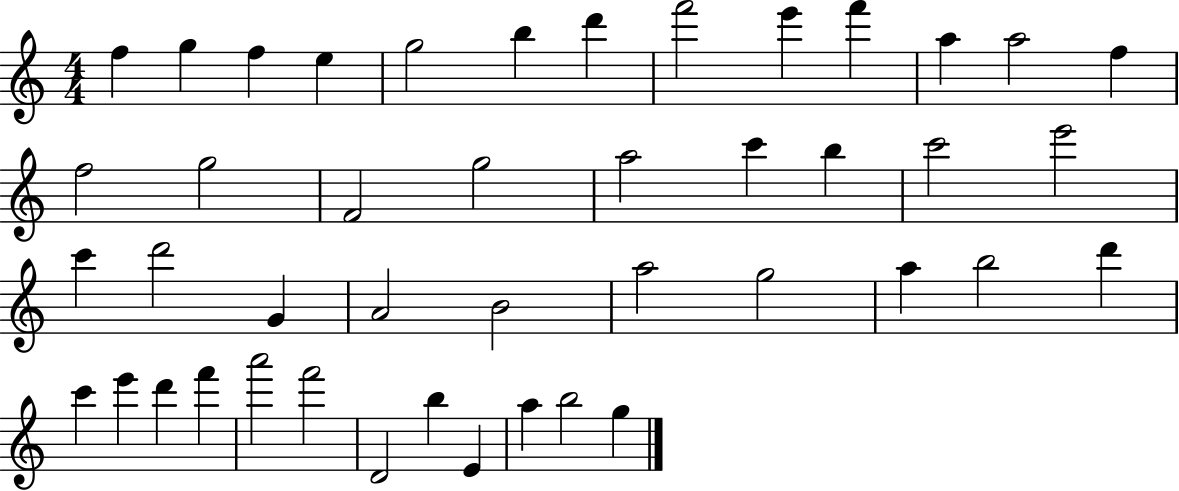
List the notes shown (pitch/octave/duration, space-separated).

F5/q G5/q F5/q E5/q G5/h B5/q D6/q F6/h E6/q F6/q A5/q A5/h F5/q F5/h G5/h F4/h G5/h A5/h C6/q B5/q C6/h E6/h C6/q D6/h G4/q A4/h B4/h A5/h G5/h A5/q B5/h D6/q C6/q E6/q D6/q F6/q A6/h F6/h D4/h B5/q E4/q A5/q B5/h G5/q